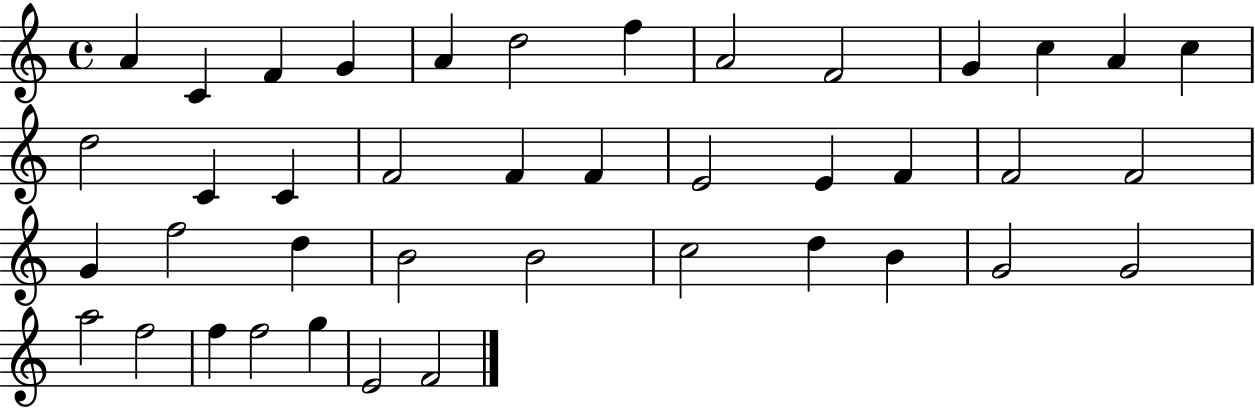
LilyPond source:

{
  \clef treble
  \time 4/4
  \defaultTimeSignature
  \key c \major
  a'4 c'4 f'4 g'4 | a'4 d''2 f''4 | a'2 f'2 | g'4 c''4 a'4 c''4 | \break d''2 c'4 c'4 | f'2 f'4 f'4 | e'2 e'4 f'4 | f'2 f'2 | \break g'4 f''2 d''4 | b'2 b'2 | c''2 d''4 b'4 | g'2 g'2 | \break a''2 f''2 | f''4 f''2 g''4 | e'2 f'2 | \bar "|."
}